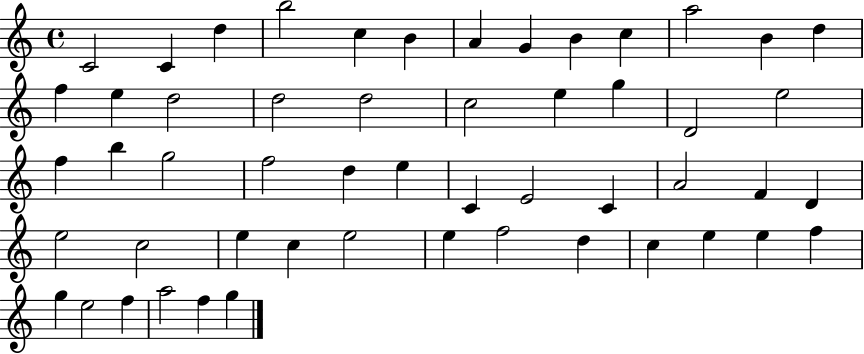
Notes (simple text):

C4/h C4/q D5/q B5/h C5/q B4/q A4/q G4/q B4/q C5/q A5/h B4/q D5/q F5/q E5/q D5/h D5/h D5/h C5/h E5/q G5/q D4/h E5/h F5/q B5/q G5/h F5/h D5/q E5/q C4/q E4/h C4/q A4/h F4/q D4/q E5/h C5/h E5/q C5/q E5/h E5/q F5/h D5/q C5/q E5/q E5/q F5/q G5/q E5/h F5/q A5/h F5/q G5/q